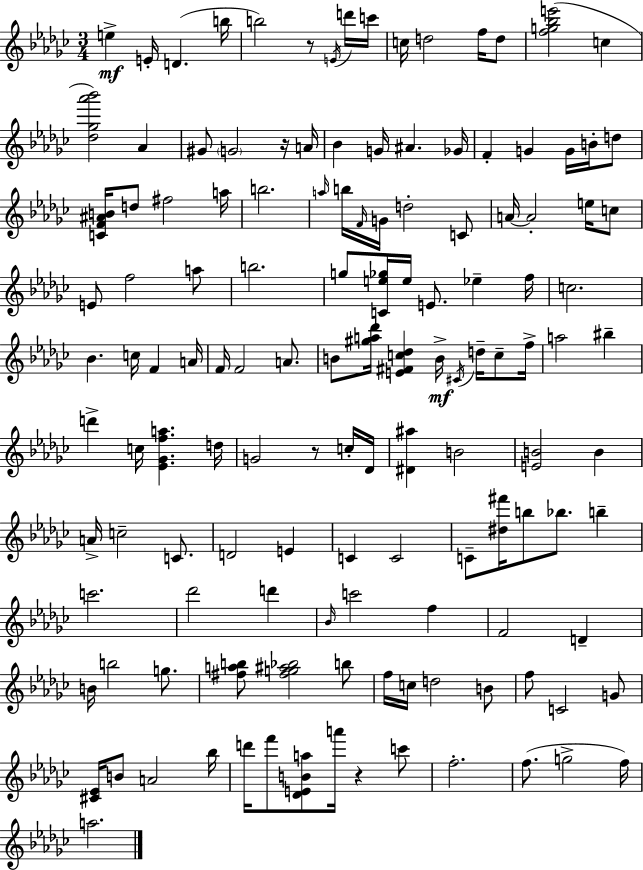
{
  \clef treble
  \numericTimeSignature
  \time 3/4
  \key ees \minor
  e''4->\mf e'16-. d'4.( b''16 | b''2) r8 \acciaccatura { e'16 } d'''16 c'''16 | c''16 d''2 f''16 d''8 | <f'' g'' bes'' e'''>2( c''4 | \break <des'' ges'' aes''' bes'''>2) aes'4 | gis'8 \parenthesize g'2 r16 a'16 | bes'4 g'16 ais'4. ges'16 | f'4-. g'4 g'16 b'16-. d''8 | \break <c' f' ais' b'>16 d''8 fis''2 a''16 | b''2. | \grace { a''16 } b''16 \grace { f'16 } g'16 d''2-. c'8 | a'16~ a'2-. e''16 c''8 | \break e'8 f''2 a''8 | b''2. | g''8 <c' e'' ges''>16 e''16 e'8. ees''4-- f''16 | c''2. | \break bes'4. c''16 f'4 a'16 | f'16 f'2 a'8. | b'8 <gis'' a'' des'''>16 <e' fis' c'' des''>4 b'16->\mf \acciaccatura { cis'16 } d''16-- c''8-- f''16-> | a''2 bis''4-- | \break d'''4-> c''16 <ees' ges' f'' a''>4. d''16 | g'2 r8 c''16-. des'16 | <dis' ais''>4 b'2 | <e' b'>2 b'4 | \break a'16-> c''2-- c'8. | d'2 e'4 | c'4 c'2 | c'8-- <dis'' fis'''>16 b''8 bes''8. b''4-- | \break c'''2. | des'''2 d'''4 | \grace { bes'16 } c'''2 f''4 | f'2 d'4-- | \break b'16 b''2 g''8. | <fis'' a'' b''>8 <fis'' g'' ais'' bes''>2 b''8 | f''16 c''16 d''2 b'8 | f''8 c'2 g'8 | \break <cis' ees'>16 b'8 a'2 bes''16 | d'''16 f'''8 <des' e' b' a''>8 a'''16 r4 c'''8 | f''2.-. | f''8.( g''2-> f''16) | \break a''2. | \bar "|."
}